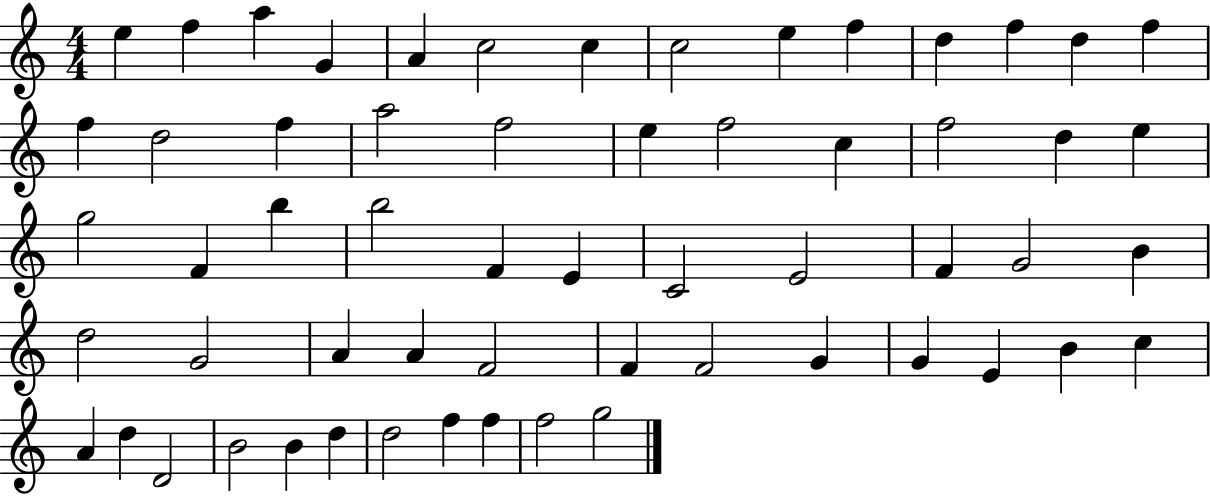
{
  \clef treble
  \numericTimeSignature
  \time 4/4
  \key c \major
  e''4 f''4 a''4 g'4 | a'4 c''2 c''4 | c''2 e''4 f''4 | d''4 f''4 d''4 f''4 | \break f''4 d''2 f''4 | a''2 f''2 | e''4 f''2 c''4 | f''2 d''4 e''4 | \break g''2 f'4 b''4 | b''2 f'4 e'4 | c'2 e'2 | f'4 g'2 b'4 | \break d''2 g'2 | a'4 a'4 f'2 | f'4 f'2 g'4 | g'4 e'4 b'4 c''4 | \break a'4 d''4 d'2 | b'2 b'4 d''4 | d''2 f''4 f''4 | f''2 g''2 | \break \bar "|."
}